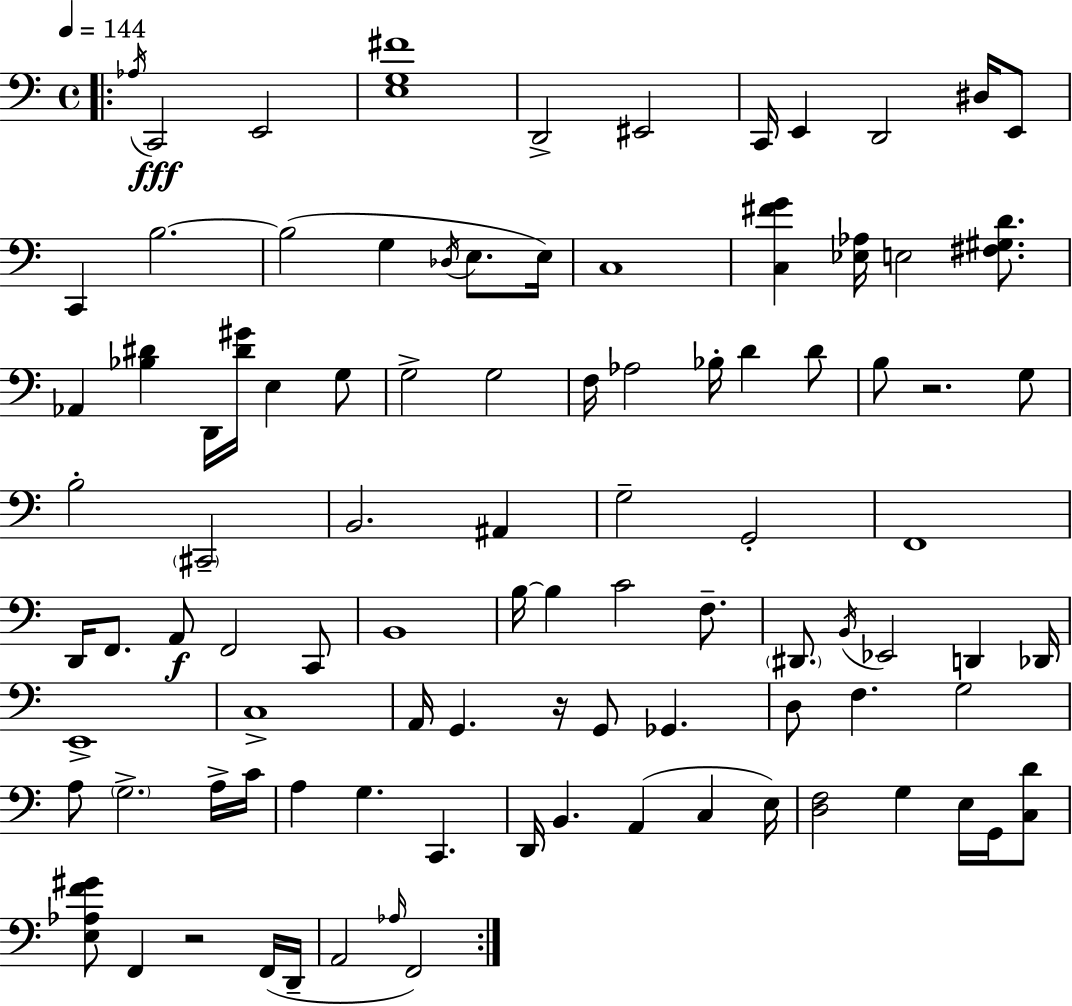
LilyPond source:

{
  \clef bass
  \time 4/4
  \defaultTimeSignature
  \key c \major
  \tempo 4 = 144
  \repeat volta 2 { \bar ".|:" \acciaccatura { aes16 }\fff c,2 e,2 | <e g fis'>1 | d,2-> eis,2 | c,16 e,4 d,2 dis16 e,8 | \break c,4 b2.~ | b2( g4 \acciaccatura { des16 } e8. e16) | c1 | <c fis' g'>4 <ees aes>16 e2 <fis gis d'>8. | \break aes,4 <bes dis'>4 d,16 <dis' gis'>16 e4 g8 | g2-> g2 | f16 aes2 bes16-. d'4 d'8 | b8 r2. g8 | \break b2-. \parenthesize cis,2-- | b,2. ais,4 | g2-- g,2-. | f,1 | \break d,16 f,8. a,8\f f,2 c,8 | b,1 | b16~ b4 c'2 f8.-- | \parenthesize dis,8. \acciaccatura { b,16 } ees,2 d,4 des,16 | \break e,1-> | c1-> | a,16 g,4. r16 g,8 ges,4. | d8 f4. g2 | \break a8 \parenthesize g2.-> a16-> c'16 | a4 g4. c,4. | d,16 b,4. a,4( c4 e16) | <d f>2 g4 e16 g,16 <c d'>8 | \break <e aes f' gis'>8 f,4 r2 f,16( d,16-- | a,2 \grace { aes16 } f,2) | }
}